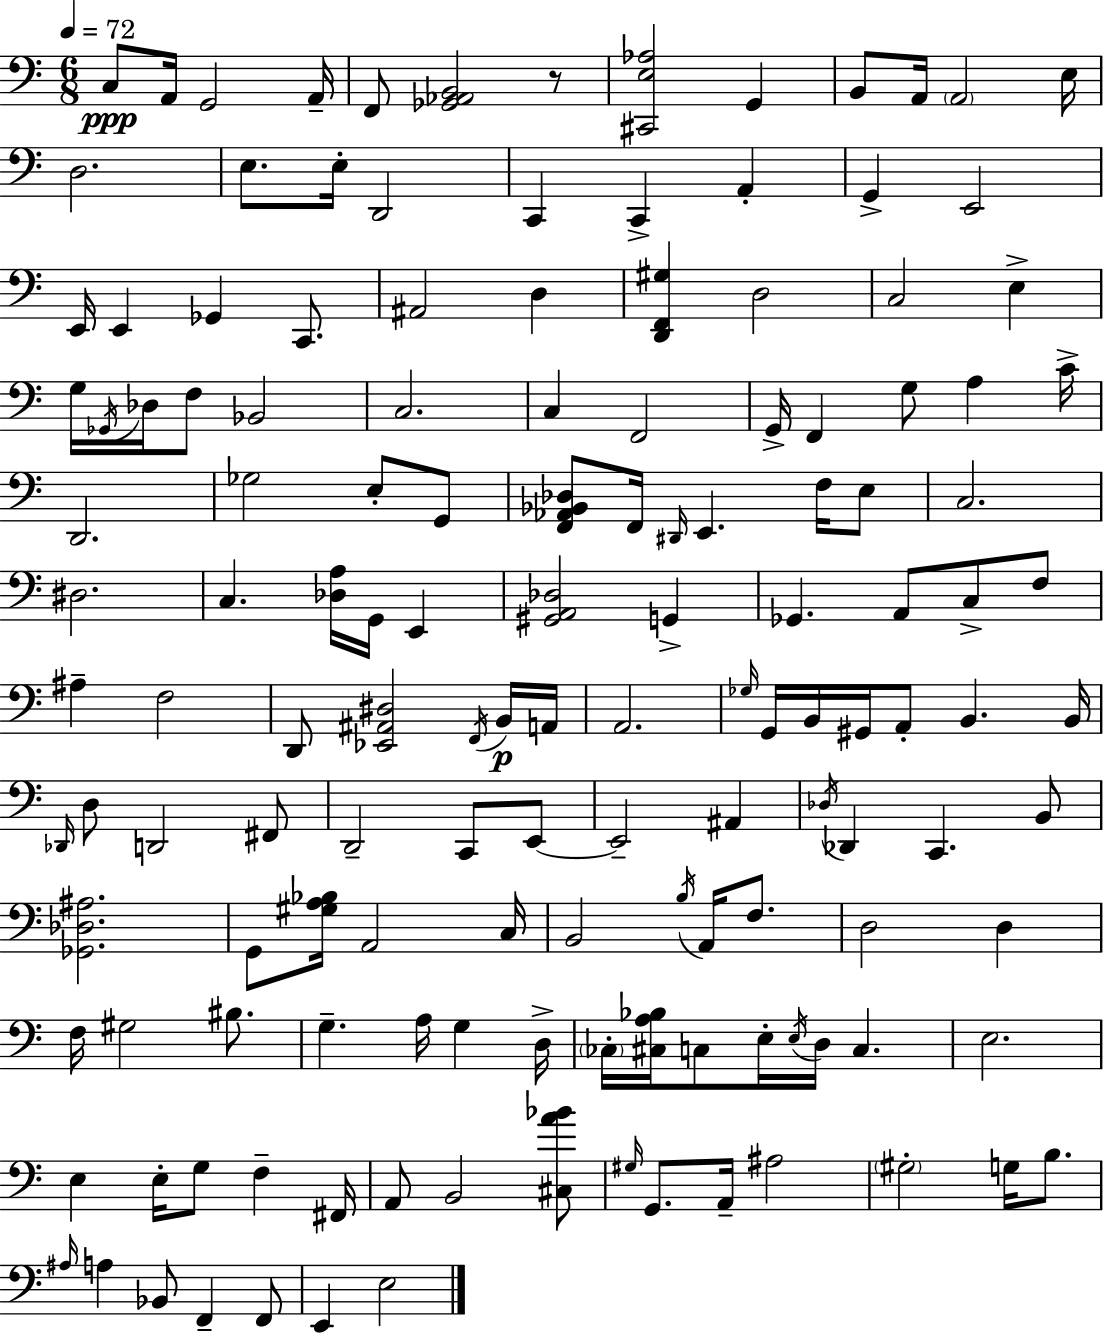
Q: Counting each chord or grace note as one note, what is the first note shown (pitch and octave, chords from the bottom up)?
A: C3